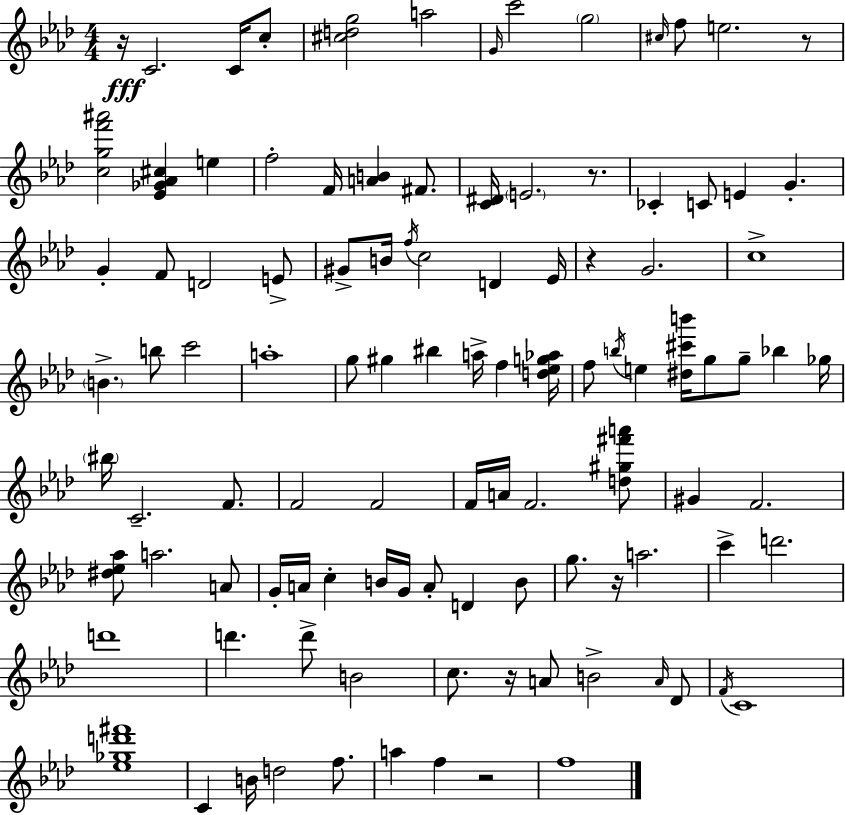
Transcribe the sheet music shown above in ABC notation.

X:1
T:
M:4/4
L:1/8
K:Ab
!fff!z/2 C6 C/2 .c | [^c=dg]4 =a4 | {G/2} c'4 g4 | {^c/2} f =e6 z |
[cgf'^a']4 [E_G_A^c]2 =e2 | .f4 F/2 [=A=B]2 ^F3/2 | [C^D]/2 =E6 z3/2 | ._C2 =C =E2 .G3 |
.G2 F =D4 !accent!=E | !accent!^G =B/2 {/f/2} c4 =D2 E/2 | z2 G6 | !accent!c8 |
!accent!=B3 =b c'4 | .=a8 | g ^g2 ^b2 !accent!=a/2 f2 [=de=g_a]/2 | f {/=b/2} =e2 [^d^c'=b']/2 g !tenuto!g _b2 _g/2 |
^b/2 !tenuto!C6 F3/2 | F4 F4 | F/2 =A/2 F6 [=d^g^f'=a'] | ^G2 F6 |
[^dea] =a6 =A | .G/2 =A/2 .c2 =B/2 G/2 .=A =D2 =B | g3/2 z/2 =a6 | !accent!c'2 =d'6 |
=d'8 | =d'3 !accent!=d' =B4 | c3/2 z/2 =A !accent!=B4 {=A/2} D | {/F/2} C8 |
[e_g=d'^f']8 | C2 =B/2 =d4 f3/2 | =a2 f2 z4 | f8 |]